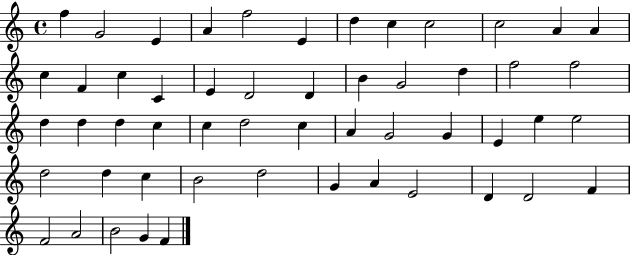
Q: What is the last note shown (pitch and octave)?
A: F4